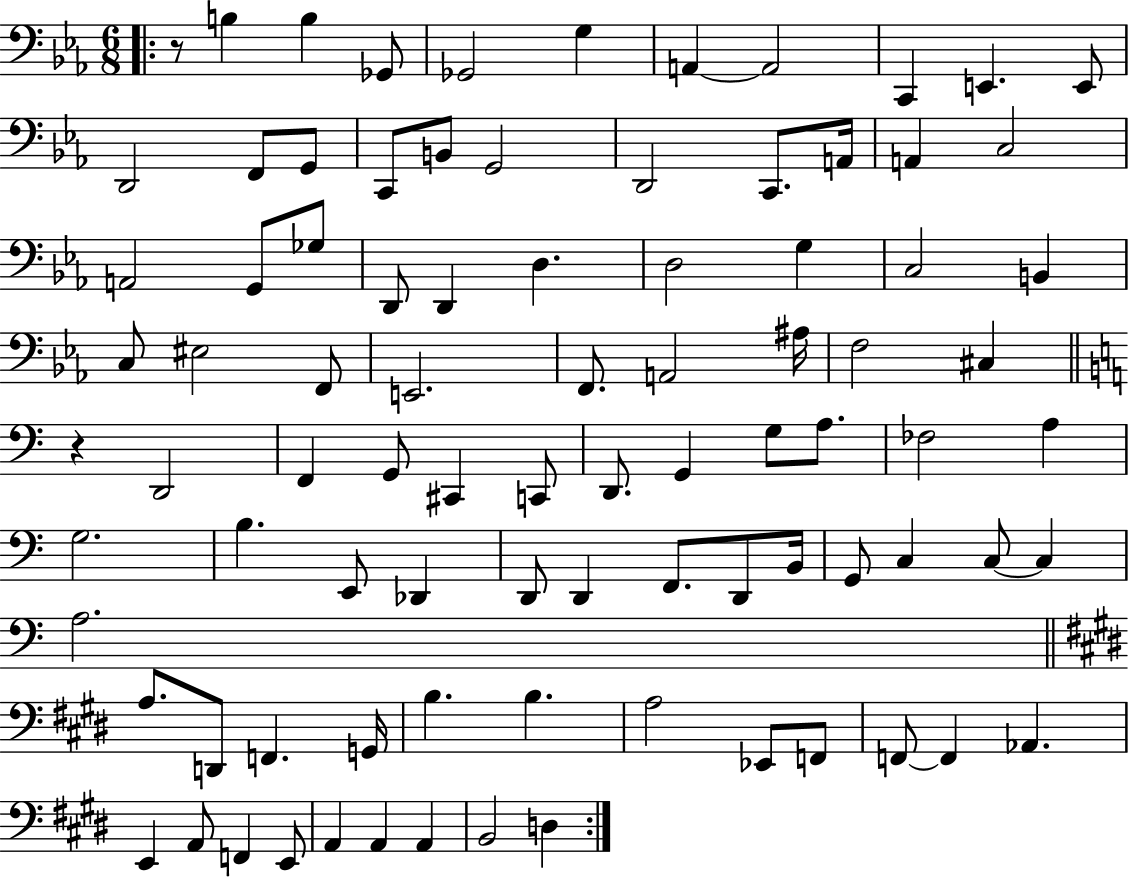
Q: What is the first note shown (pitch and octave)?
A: B3